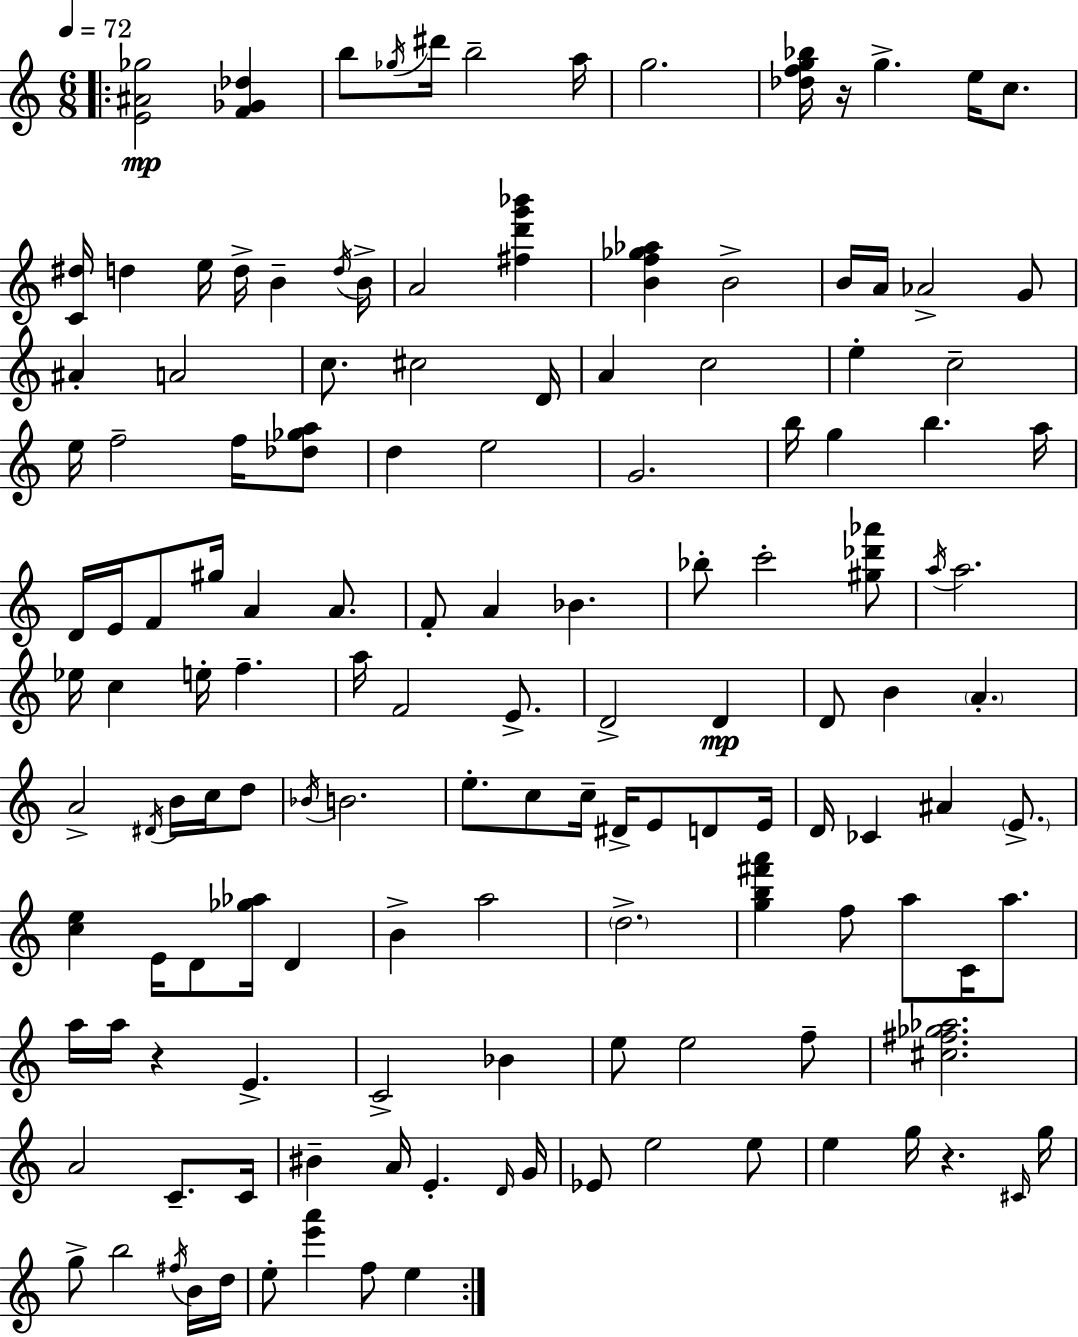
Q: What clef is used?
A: treble